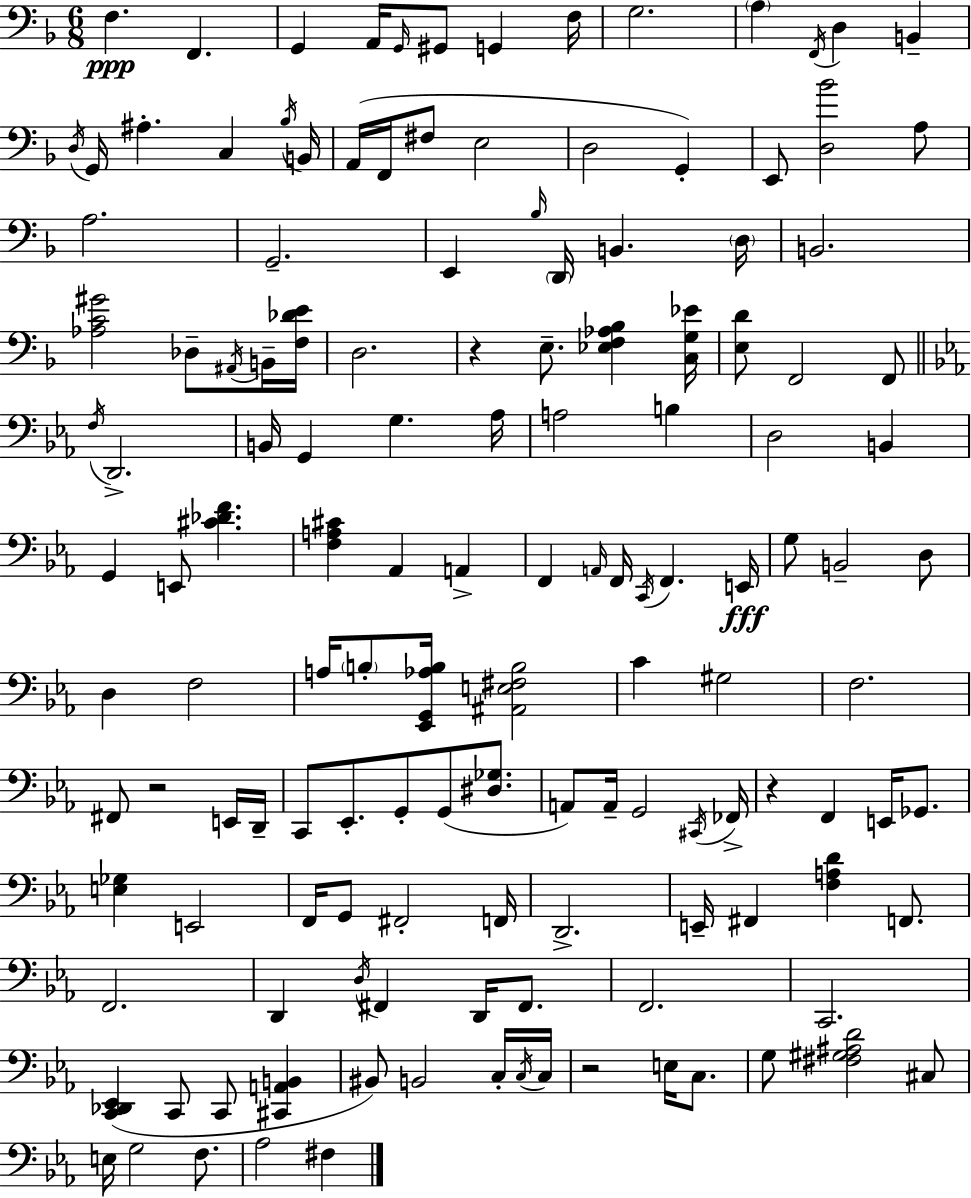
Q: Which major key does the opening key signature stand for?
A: F major